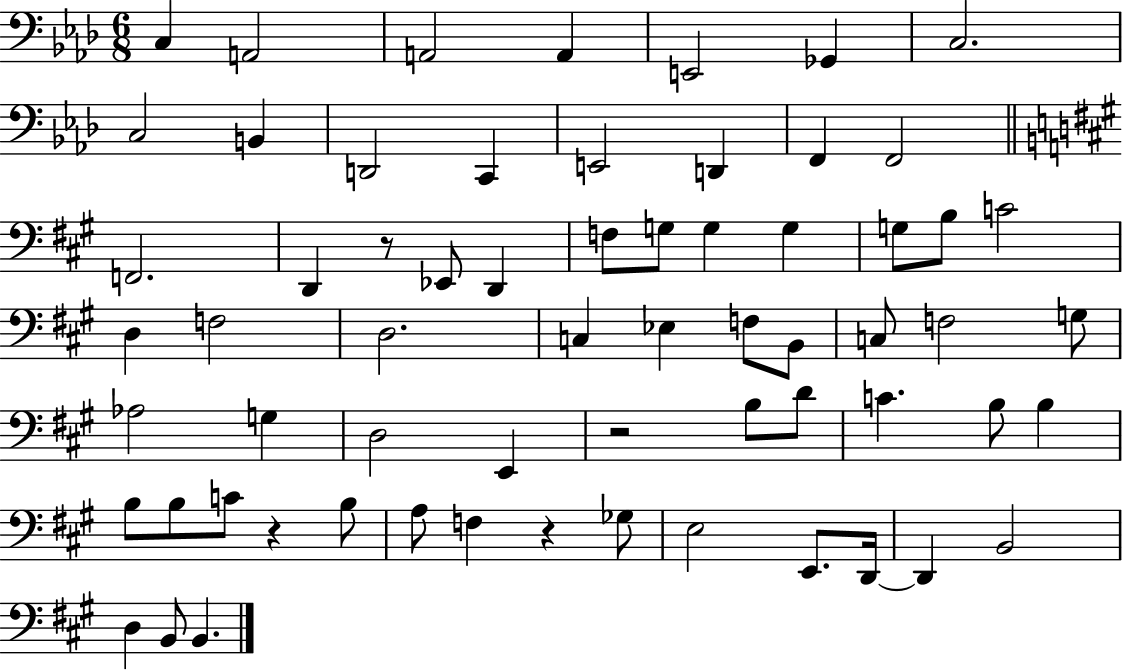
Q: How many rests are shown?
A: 4